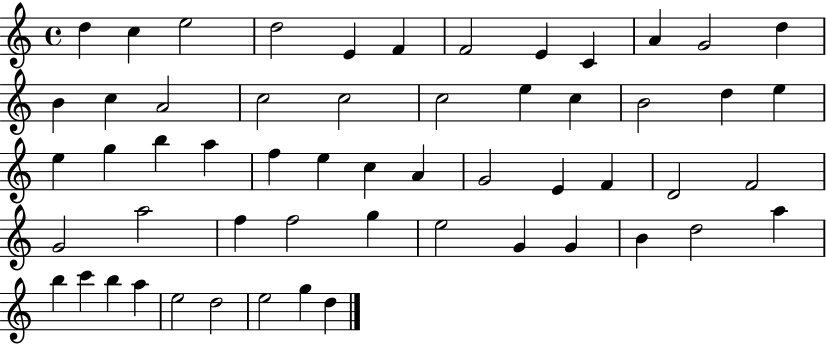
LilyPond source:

{
  \clef treble
  \time 4/4
  \defaultTimeSignature
  \key c \major
  d''4 c''4 e''2 | d''2 e'4 f'4 | f'2 e'4 c'4 | a'4 g'2 d''4 | \break b'4 c''4 a'2 | c''2 c''2 | c''2 e''4 c''4 | b'2 d''4 e''4 | \break e''4 g''4 b''4 a''4 | f''4 e''4 c''4 a'4 | g'2 e'4 f'4 | d'2 f'2 | \break g'2 a''2 | f''4 f''2 g''4 | e''2 g'4 g'4 | b'4 d''2 a''4 | \break b''4 c'''4 b''4 a''4 | e''2 d''2 | e''2 g''4 d''4 | \bar "|."
}